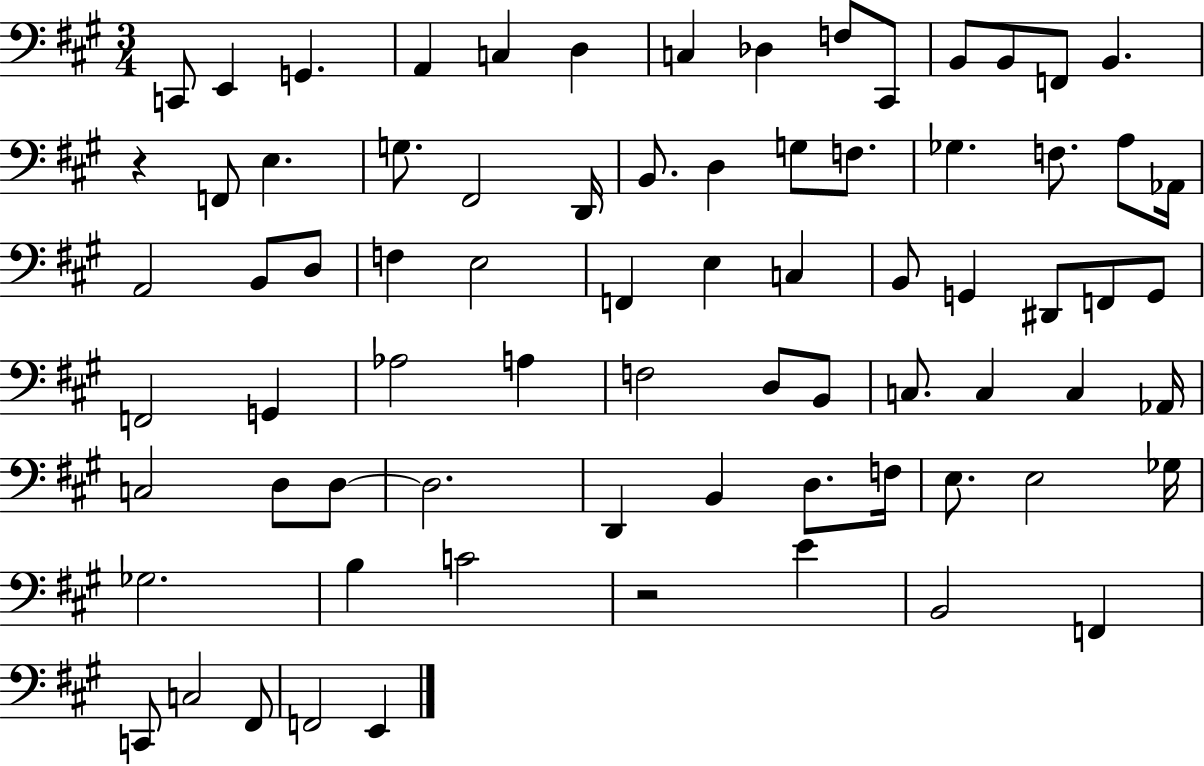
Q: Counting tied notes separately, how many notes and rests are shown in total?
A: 75